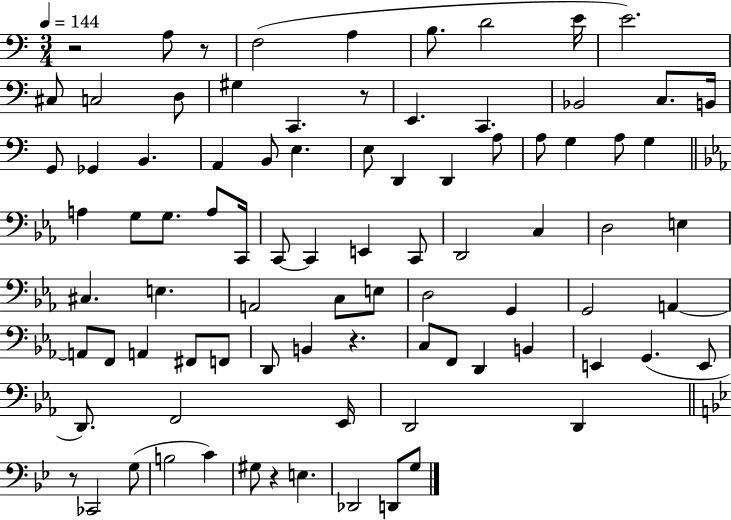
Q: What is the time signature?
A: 3/4